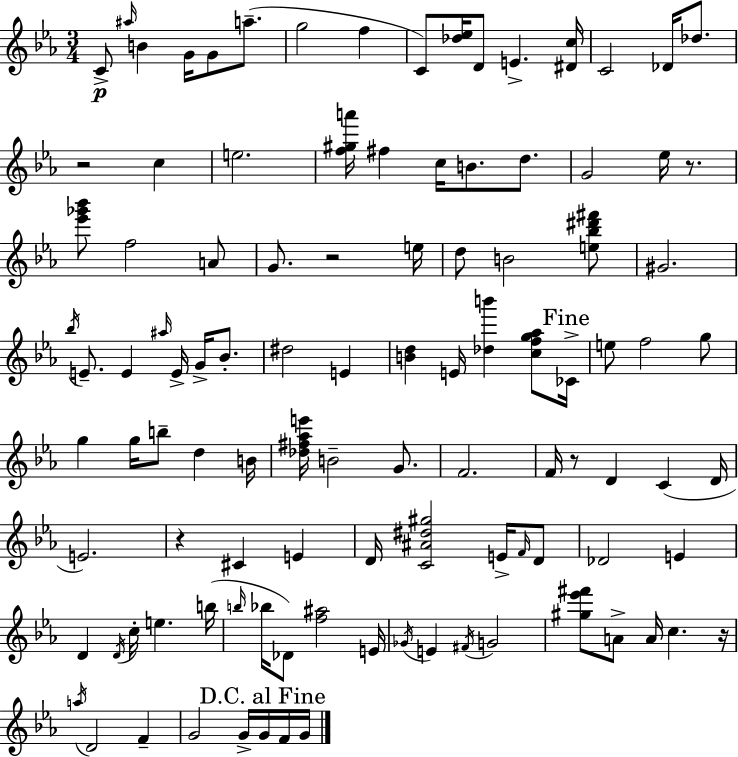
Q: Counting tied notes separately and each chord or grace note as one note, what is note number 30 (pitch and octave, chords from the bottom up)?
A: E5